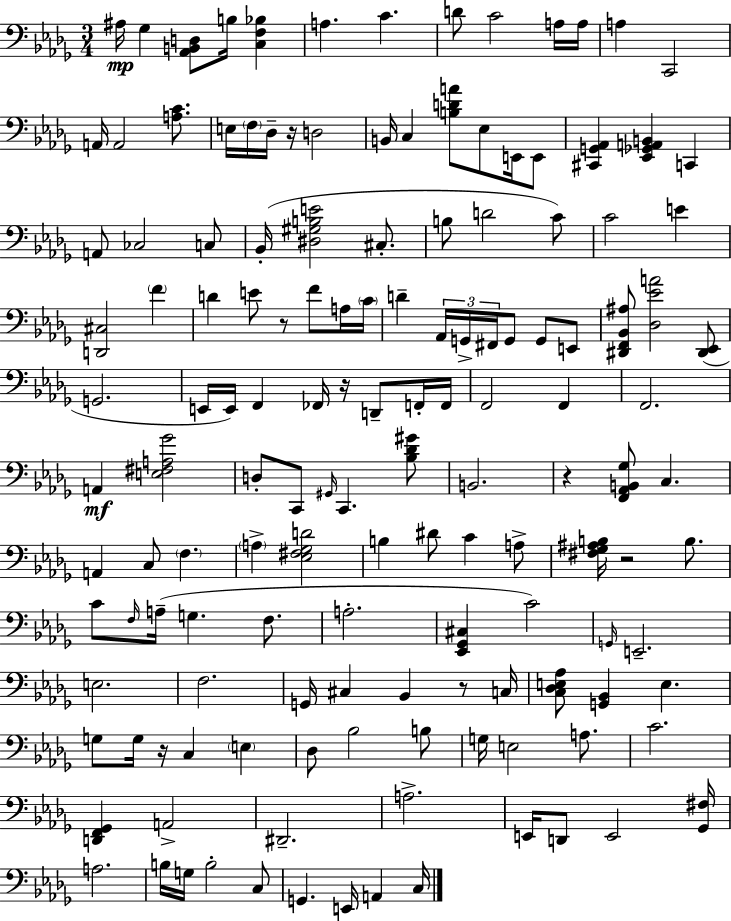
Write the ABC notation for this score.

X:1
T:
M:3/4
L:1/8
K:Bbm clef=bass
!mp!^A,/2 G,2 [_A,,=B,,=D,] =B,/2 [C,F,_B,]2 | =A,3 C3 | =D C4 =A,/2 =A,/2 | =A,2 C,,4 |
=A,,/2 =A,,4 [=A,C]3/2 | =E,/2 F,/2 !tenuto!D,/2 z/2 =D,4 | =B,,/2 C,2 [=B,=D=A] E, =E,,/2 =E,, | [^C,,=G,,A,,]2 [E,,_G,,=A,,=B,,]2 =C,,2 |
=A,, _C,4 =C, | (.B,,/2 [^D,^G,=B,=E]4 .^C,3/2 | =B, =D4 C) | C4 =E2 |
[=D,,^C,]4 F2 | =D2 =E z F =A,/2 C/2 | !tenuto!=D2 (3A,,/2 !accent!=G,,/2 ^F,,/2 =G,, =G,, =E,, | [^D,,F,,B,,^A,] [_D,E=A]4 ([^D,,E,,] |
=G,,6 | =E,,/2 =E,,/2) F,,2 _F,,/2 z/2 !tenuto!=D,, .=F,,/2 =F,,/2 | F,,4 F,,2 | F,,6 |
!mf!=A,,2 [=E,^F,=A,G]4 | .=D, C,, {^G,,/2} C,,3 [B,_D^G] | =B,,6 | z2 [F,,A,,=B,,G,] C,3 |
=A,,2 C, F,3 | !accent!=A,2 [E,^F,G,=D]4 | =B,2 ^D C2 !accent!=A, | [^F,G,^A,=B,]/2 z4 =B,3/2 |
C {F,/2} (!tenuto!=A,/2 =G,3 F,3/2 | .=A,6 | [E,,G,,^C,]2 =C4) | {=G,,/2} !tenuto!=E,,6 |
=E,6 | F,6 | =G,,/2 ^C,2 B,,2 z =C,/2 | [C,D,=E,A,] [=G,,B,,]2 =E,3 |
=G, =G,/2 z/2 C,2 =E,2 | D, B,4 =B, | =G,/2 =E,4 =A,3/2 | C6 |
[=D,,F,,G,,]2 !accent!=A,,4 | !tenuto!^D,,6 | !accent!=A,6 | =E,,/2 =D,, =E,,4 [G,,^F,]/2 |
=A,6 | =B,/2 =G,/2 .=B,4 C, | =G,,3 =E,,/2 =A,,2 C,/2 |]